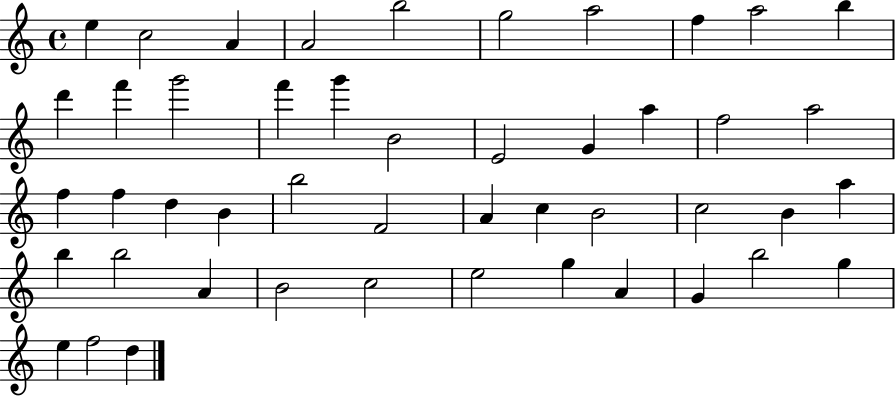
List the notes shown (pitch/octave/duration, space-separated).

E5/q C5/h A4/q A4/h B5/h G5/h A5/h F5/q A5/h B5/q D6/q F6/q G6/h F6/q G6/q B4/h E4/h G4/q A5/q F5/h A5/h F5/q F5/q D5/q B4/q B5/h F4/h A4/q C5/q B4/h C5/h B4/q A5/q B5/q B5/h A4/q B4/h C5/h E5/h G5/q A4/q G4/q B5/h G5/q E5/q F5/h D5/q